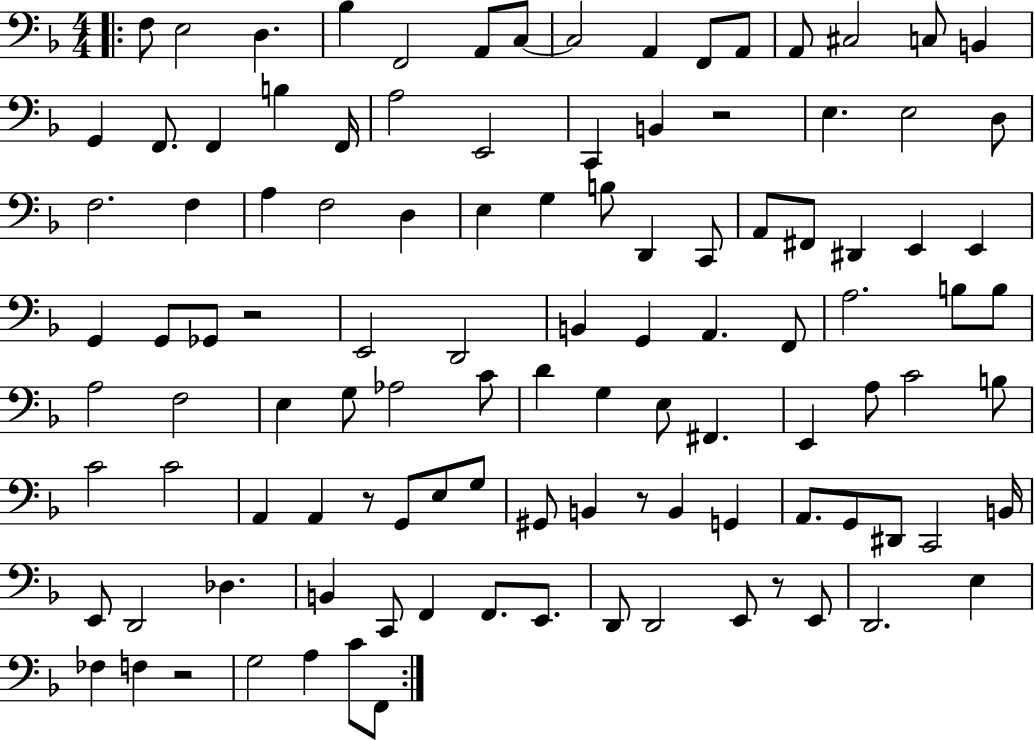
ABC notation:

X:1
T:
M:4/4
L:1/8
K:F clef=bass
|: F, E,4 D,3 | B,2 F,,4 A,, C,- | C,4 A,,2 F,, A,, | A,, ^C,4 =C, =B,,2 |
G,,2 F,,3/2 F,,2 =B,2 F,,/2 | A,4 E,,4 | C,,2 =B,,2 z4 | E,3 E,4 D, |
F,6 F,2 | A,2 F,4 D,2 | E,2 G,2 =B, D,,2 C,, | A,, ^F,, ^D,,2 E,,2 E,,2 |
G,,2 G,, _G,, z4 | E,,4 D,,4 | =B,,2 G,,2 A,,3 F,, | A,6 =B, =B, |
A,4 F,4 | E,2 G, _A,4 C | D2 G,2 E, ^F,,3 | E,,2 A, C4 =B, |
C4 C4 | A,,2 A,,2 z G,, E, G, | ^G,, =B,,2 z =B,,2 =G,,2 | A,,3/2 G,, ^D,, C,,4 =B,,/2 |
E,, D,,4 _D,3 | =B,,2 C,, F,,2 F,,3/2 E,,3/2 | D,, D,,4 E,, z E,, | D,,6 E,2 |
_F,2 =F,2 z4 | G,4 A,2 C F,, :|